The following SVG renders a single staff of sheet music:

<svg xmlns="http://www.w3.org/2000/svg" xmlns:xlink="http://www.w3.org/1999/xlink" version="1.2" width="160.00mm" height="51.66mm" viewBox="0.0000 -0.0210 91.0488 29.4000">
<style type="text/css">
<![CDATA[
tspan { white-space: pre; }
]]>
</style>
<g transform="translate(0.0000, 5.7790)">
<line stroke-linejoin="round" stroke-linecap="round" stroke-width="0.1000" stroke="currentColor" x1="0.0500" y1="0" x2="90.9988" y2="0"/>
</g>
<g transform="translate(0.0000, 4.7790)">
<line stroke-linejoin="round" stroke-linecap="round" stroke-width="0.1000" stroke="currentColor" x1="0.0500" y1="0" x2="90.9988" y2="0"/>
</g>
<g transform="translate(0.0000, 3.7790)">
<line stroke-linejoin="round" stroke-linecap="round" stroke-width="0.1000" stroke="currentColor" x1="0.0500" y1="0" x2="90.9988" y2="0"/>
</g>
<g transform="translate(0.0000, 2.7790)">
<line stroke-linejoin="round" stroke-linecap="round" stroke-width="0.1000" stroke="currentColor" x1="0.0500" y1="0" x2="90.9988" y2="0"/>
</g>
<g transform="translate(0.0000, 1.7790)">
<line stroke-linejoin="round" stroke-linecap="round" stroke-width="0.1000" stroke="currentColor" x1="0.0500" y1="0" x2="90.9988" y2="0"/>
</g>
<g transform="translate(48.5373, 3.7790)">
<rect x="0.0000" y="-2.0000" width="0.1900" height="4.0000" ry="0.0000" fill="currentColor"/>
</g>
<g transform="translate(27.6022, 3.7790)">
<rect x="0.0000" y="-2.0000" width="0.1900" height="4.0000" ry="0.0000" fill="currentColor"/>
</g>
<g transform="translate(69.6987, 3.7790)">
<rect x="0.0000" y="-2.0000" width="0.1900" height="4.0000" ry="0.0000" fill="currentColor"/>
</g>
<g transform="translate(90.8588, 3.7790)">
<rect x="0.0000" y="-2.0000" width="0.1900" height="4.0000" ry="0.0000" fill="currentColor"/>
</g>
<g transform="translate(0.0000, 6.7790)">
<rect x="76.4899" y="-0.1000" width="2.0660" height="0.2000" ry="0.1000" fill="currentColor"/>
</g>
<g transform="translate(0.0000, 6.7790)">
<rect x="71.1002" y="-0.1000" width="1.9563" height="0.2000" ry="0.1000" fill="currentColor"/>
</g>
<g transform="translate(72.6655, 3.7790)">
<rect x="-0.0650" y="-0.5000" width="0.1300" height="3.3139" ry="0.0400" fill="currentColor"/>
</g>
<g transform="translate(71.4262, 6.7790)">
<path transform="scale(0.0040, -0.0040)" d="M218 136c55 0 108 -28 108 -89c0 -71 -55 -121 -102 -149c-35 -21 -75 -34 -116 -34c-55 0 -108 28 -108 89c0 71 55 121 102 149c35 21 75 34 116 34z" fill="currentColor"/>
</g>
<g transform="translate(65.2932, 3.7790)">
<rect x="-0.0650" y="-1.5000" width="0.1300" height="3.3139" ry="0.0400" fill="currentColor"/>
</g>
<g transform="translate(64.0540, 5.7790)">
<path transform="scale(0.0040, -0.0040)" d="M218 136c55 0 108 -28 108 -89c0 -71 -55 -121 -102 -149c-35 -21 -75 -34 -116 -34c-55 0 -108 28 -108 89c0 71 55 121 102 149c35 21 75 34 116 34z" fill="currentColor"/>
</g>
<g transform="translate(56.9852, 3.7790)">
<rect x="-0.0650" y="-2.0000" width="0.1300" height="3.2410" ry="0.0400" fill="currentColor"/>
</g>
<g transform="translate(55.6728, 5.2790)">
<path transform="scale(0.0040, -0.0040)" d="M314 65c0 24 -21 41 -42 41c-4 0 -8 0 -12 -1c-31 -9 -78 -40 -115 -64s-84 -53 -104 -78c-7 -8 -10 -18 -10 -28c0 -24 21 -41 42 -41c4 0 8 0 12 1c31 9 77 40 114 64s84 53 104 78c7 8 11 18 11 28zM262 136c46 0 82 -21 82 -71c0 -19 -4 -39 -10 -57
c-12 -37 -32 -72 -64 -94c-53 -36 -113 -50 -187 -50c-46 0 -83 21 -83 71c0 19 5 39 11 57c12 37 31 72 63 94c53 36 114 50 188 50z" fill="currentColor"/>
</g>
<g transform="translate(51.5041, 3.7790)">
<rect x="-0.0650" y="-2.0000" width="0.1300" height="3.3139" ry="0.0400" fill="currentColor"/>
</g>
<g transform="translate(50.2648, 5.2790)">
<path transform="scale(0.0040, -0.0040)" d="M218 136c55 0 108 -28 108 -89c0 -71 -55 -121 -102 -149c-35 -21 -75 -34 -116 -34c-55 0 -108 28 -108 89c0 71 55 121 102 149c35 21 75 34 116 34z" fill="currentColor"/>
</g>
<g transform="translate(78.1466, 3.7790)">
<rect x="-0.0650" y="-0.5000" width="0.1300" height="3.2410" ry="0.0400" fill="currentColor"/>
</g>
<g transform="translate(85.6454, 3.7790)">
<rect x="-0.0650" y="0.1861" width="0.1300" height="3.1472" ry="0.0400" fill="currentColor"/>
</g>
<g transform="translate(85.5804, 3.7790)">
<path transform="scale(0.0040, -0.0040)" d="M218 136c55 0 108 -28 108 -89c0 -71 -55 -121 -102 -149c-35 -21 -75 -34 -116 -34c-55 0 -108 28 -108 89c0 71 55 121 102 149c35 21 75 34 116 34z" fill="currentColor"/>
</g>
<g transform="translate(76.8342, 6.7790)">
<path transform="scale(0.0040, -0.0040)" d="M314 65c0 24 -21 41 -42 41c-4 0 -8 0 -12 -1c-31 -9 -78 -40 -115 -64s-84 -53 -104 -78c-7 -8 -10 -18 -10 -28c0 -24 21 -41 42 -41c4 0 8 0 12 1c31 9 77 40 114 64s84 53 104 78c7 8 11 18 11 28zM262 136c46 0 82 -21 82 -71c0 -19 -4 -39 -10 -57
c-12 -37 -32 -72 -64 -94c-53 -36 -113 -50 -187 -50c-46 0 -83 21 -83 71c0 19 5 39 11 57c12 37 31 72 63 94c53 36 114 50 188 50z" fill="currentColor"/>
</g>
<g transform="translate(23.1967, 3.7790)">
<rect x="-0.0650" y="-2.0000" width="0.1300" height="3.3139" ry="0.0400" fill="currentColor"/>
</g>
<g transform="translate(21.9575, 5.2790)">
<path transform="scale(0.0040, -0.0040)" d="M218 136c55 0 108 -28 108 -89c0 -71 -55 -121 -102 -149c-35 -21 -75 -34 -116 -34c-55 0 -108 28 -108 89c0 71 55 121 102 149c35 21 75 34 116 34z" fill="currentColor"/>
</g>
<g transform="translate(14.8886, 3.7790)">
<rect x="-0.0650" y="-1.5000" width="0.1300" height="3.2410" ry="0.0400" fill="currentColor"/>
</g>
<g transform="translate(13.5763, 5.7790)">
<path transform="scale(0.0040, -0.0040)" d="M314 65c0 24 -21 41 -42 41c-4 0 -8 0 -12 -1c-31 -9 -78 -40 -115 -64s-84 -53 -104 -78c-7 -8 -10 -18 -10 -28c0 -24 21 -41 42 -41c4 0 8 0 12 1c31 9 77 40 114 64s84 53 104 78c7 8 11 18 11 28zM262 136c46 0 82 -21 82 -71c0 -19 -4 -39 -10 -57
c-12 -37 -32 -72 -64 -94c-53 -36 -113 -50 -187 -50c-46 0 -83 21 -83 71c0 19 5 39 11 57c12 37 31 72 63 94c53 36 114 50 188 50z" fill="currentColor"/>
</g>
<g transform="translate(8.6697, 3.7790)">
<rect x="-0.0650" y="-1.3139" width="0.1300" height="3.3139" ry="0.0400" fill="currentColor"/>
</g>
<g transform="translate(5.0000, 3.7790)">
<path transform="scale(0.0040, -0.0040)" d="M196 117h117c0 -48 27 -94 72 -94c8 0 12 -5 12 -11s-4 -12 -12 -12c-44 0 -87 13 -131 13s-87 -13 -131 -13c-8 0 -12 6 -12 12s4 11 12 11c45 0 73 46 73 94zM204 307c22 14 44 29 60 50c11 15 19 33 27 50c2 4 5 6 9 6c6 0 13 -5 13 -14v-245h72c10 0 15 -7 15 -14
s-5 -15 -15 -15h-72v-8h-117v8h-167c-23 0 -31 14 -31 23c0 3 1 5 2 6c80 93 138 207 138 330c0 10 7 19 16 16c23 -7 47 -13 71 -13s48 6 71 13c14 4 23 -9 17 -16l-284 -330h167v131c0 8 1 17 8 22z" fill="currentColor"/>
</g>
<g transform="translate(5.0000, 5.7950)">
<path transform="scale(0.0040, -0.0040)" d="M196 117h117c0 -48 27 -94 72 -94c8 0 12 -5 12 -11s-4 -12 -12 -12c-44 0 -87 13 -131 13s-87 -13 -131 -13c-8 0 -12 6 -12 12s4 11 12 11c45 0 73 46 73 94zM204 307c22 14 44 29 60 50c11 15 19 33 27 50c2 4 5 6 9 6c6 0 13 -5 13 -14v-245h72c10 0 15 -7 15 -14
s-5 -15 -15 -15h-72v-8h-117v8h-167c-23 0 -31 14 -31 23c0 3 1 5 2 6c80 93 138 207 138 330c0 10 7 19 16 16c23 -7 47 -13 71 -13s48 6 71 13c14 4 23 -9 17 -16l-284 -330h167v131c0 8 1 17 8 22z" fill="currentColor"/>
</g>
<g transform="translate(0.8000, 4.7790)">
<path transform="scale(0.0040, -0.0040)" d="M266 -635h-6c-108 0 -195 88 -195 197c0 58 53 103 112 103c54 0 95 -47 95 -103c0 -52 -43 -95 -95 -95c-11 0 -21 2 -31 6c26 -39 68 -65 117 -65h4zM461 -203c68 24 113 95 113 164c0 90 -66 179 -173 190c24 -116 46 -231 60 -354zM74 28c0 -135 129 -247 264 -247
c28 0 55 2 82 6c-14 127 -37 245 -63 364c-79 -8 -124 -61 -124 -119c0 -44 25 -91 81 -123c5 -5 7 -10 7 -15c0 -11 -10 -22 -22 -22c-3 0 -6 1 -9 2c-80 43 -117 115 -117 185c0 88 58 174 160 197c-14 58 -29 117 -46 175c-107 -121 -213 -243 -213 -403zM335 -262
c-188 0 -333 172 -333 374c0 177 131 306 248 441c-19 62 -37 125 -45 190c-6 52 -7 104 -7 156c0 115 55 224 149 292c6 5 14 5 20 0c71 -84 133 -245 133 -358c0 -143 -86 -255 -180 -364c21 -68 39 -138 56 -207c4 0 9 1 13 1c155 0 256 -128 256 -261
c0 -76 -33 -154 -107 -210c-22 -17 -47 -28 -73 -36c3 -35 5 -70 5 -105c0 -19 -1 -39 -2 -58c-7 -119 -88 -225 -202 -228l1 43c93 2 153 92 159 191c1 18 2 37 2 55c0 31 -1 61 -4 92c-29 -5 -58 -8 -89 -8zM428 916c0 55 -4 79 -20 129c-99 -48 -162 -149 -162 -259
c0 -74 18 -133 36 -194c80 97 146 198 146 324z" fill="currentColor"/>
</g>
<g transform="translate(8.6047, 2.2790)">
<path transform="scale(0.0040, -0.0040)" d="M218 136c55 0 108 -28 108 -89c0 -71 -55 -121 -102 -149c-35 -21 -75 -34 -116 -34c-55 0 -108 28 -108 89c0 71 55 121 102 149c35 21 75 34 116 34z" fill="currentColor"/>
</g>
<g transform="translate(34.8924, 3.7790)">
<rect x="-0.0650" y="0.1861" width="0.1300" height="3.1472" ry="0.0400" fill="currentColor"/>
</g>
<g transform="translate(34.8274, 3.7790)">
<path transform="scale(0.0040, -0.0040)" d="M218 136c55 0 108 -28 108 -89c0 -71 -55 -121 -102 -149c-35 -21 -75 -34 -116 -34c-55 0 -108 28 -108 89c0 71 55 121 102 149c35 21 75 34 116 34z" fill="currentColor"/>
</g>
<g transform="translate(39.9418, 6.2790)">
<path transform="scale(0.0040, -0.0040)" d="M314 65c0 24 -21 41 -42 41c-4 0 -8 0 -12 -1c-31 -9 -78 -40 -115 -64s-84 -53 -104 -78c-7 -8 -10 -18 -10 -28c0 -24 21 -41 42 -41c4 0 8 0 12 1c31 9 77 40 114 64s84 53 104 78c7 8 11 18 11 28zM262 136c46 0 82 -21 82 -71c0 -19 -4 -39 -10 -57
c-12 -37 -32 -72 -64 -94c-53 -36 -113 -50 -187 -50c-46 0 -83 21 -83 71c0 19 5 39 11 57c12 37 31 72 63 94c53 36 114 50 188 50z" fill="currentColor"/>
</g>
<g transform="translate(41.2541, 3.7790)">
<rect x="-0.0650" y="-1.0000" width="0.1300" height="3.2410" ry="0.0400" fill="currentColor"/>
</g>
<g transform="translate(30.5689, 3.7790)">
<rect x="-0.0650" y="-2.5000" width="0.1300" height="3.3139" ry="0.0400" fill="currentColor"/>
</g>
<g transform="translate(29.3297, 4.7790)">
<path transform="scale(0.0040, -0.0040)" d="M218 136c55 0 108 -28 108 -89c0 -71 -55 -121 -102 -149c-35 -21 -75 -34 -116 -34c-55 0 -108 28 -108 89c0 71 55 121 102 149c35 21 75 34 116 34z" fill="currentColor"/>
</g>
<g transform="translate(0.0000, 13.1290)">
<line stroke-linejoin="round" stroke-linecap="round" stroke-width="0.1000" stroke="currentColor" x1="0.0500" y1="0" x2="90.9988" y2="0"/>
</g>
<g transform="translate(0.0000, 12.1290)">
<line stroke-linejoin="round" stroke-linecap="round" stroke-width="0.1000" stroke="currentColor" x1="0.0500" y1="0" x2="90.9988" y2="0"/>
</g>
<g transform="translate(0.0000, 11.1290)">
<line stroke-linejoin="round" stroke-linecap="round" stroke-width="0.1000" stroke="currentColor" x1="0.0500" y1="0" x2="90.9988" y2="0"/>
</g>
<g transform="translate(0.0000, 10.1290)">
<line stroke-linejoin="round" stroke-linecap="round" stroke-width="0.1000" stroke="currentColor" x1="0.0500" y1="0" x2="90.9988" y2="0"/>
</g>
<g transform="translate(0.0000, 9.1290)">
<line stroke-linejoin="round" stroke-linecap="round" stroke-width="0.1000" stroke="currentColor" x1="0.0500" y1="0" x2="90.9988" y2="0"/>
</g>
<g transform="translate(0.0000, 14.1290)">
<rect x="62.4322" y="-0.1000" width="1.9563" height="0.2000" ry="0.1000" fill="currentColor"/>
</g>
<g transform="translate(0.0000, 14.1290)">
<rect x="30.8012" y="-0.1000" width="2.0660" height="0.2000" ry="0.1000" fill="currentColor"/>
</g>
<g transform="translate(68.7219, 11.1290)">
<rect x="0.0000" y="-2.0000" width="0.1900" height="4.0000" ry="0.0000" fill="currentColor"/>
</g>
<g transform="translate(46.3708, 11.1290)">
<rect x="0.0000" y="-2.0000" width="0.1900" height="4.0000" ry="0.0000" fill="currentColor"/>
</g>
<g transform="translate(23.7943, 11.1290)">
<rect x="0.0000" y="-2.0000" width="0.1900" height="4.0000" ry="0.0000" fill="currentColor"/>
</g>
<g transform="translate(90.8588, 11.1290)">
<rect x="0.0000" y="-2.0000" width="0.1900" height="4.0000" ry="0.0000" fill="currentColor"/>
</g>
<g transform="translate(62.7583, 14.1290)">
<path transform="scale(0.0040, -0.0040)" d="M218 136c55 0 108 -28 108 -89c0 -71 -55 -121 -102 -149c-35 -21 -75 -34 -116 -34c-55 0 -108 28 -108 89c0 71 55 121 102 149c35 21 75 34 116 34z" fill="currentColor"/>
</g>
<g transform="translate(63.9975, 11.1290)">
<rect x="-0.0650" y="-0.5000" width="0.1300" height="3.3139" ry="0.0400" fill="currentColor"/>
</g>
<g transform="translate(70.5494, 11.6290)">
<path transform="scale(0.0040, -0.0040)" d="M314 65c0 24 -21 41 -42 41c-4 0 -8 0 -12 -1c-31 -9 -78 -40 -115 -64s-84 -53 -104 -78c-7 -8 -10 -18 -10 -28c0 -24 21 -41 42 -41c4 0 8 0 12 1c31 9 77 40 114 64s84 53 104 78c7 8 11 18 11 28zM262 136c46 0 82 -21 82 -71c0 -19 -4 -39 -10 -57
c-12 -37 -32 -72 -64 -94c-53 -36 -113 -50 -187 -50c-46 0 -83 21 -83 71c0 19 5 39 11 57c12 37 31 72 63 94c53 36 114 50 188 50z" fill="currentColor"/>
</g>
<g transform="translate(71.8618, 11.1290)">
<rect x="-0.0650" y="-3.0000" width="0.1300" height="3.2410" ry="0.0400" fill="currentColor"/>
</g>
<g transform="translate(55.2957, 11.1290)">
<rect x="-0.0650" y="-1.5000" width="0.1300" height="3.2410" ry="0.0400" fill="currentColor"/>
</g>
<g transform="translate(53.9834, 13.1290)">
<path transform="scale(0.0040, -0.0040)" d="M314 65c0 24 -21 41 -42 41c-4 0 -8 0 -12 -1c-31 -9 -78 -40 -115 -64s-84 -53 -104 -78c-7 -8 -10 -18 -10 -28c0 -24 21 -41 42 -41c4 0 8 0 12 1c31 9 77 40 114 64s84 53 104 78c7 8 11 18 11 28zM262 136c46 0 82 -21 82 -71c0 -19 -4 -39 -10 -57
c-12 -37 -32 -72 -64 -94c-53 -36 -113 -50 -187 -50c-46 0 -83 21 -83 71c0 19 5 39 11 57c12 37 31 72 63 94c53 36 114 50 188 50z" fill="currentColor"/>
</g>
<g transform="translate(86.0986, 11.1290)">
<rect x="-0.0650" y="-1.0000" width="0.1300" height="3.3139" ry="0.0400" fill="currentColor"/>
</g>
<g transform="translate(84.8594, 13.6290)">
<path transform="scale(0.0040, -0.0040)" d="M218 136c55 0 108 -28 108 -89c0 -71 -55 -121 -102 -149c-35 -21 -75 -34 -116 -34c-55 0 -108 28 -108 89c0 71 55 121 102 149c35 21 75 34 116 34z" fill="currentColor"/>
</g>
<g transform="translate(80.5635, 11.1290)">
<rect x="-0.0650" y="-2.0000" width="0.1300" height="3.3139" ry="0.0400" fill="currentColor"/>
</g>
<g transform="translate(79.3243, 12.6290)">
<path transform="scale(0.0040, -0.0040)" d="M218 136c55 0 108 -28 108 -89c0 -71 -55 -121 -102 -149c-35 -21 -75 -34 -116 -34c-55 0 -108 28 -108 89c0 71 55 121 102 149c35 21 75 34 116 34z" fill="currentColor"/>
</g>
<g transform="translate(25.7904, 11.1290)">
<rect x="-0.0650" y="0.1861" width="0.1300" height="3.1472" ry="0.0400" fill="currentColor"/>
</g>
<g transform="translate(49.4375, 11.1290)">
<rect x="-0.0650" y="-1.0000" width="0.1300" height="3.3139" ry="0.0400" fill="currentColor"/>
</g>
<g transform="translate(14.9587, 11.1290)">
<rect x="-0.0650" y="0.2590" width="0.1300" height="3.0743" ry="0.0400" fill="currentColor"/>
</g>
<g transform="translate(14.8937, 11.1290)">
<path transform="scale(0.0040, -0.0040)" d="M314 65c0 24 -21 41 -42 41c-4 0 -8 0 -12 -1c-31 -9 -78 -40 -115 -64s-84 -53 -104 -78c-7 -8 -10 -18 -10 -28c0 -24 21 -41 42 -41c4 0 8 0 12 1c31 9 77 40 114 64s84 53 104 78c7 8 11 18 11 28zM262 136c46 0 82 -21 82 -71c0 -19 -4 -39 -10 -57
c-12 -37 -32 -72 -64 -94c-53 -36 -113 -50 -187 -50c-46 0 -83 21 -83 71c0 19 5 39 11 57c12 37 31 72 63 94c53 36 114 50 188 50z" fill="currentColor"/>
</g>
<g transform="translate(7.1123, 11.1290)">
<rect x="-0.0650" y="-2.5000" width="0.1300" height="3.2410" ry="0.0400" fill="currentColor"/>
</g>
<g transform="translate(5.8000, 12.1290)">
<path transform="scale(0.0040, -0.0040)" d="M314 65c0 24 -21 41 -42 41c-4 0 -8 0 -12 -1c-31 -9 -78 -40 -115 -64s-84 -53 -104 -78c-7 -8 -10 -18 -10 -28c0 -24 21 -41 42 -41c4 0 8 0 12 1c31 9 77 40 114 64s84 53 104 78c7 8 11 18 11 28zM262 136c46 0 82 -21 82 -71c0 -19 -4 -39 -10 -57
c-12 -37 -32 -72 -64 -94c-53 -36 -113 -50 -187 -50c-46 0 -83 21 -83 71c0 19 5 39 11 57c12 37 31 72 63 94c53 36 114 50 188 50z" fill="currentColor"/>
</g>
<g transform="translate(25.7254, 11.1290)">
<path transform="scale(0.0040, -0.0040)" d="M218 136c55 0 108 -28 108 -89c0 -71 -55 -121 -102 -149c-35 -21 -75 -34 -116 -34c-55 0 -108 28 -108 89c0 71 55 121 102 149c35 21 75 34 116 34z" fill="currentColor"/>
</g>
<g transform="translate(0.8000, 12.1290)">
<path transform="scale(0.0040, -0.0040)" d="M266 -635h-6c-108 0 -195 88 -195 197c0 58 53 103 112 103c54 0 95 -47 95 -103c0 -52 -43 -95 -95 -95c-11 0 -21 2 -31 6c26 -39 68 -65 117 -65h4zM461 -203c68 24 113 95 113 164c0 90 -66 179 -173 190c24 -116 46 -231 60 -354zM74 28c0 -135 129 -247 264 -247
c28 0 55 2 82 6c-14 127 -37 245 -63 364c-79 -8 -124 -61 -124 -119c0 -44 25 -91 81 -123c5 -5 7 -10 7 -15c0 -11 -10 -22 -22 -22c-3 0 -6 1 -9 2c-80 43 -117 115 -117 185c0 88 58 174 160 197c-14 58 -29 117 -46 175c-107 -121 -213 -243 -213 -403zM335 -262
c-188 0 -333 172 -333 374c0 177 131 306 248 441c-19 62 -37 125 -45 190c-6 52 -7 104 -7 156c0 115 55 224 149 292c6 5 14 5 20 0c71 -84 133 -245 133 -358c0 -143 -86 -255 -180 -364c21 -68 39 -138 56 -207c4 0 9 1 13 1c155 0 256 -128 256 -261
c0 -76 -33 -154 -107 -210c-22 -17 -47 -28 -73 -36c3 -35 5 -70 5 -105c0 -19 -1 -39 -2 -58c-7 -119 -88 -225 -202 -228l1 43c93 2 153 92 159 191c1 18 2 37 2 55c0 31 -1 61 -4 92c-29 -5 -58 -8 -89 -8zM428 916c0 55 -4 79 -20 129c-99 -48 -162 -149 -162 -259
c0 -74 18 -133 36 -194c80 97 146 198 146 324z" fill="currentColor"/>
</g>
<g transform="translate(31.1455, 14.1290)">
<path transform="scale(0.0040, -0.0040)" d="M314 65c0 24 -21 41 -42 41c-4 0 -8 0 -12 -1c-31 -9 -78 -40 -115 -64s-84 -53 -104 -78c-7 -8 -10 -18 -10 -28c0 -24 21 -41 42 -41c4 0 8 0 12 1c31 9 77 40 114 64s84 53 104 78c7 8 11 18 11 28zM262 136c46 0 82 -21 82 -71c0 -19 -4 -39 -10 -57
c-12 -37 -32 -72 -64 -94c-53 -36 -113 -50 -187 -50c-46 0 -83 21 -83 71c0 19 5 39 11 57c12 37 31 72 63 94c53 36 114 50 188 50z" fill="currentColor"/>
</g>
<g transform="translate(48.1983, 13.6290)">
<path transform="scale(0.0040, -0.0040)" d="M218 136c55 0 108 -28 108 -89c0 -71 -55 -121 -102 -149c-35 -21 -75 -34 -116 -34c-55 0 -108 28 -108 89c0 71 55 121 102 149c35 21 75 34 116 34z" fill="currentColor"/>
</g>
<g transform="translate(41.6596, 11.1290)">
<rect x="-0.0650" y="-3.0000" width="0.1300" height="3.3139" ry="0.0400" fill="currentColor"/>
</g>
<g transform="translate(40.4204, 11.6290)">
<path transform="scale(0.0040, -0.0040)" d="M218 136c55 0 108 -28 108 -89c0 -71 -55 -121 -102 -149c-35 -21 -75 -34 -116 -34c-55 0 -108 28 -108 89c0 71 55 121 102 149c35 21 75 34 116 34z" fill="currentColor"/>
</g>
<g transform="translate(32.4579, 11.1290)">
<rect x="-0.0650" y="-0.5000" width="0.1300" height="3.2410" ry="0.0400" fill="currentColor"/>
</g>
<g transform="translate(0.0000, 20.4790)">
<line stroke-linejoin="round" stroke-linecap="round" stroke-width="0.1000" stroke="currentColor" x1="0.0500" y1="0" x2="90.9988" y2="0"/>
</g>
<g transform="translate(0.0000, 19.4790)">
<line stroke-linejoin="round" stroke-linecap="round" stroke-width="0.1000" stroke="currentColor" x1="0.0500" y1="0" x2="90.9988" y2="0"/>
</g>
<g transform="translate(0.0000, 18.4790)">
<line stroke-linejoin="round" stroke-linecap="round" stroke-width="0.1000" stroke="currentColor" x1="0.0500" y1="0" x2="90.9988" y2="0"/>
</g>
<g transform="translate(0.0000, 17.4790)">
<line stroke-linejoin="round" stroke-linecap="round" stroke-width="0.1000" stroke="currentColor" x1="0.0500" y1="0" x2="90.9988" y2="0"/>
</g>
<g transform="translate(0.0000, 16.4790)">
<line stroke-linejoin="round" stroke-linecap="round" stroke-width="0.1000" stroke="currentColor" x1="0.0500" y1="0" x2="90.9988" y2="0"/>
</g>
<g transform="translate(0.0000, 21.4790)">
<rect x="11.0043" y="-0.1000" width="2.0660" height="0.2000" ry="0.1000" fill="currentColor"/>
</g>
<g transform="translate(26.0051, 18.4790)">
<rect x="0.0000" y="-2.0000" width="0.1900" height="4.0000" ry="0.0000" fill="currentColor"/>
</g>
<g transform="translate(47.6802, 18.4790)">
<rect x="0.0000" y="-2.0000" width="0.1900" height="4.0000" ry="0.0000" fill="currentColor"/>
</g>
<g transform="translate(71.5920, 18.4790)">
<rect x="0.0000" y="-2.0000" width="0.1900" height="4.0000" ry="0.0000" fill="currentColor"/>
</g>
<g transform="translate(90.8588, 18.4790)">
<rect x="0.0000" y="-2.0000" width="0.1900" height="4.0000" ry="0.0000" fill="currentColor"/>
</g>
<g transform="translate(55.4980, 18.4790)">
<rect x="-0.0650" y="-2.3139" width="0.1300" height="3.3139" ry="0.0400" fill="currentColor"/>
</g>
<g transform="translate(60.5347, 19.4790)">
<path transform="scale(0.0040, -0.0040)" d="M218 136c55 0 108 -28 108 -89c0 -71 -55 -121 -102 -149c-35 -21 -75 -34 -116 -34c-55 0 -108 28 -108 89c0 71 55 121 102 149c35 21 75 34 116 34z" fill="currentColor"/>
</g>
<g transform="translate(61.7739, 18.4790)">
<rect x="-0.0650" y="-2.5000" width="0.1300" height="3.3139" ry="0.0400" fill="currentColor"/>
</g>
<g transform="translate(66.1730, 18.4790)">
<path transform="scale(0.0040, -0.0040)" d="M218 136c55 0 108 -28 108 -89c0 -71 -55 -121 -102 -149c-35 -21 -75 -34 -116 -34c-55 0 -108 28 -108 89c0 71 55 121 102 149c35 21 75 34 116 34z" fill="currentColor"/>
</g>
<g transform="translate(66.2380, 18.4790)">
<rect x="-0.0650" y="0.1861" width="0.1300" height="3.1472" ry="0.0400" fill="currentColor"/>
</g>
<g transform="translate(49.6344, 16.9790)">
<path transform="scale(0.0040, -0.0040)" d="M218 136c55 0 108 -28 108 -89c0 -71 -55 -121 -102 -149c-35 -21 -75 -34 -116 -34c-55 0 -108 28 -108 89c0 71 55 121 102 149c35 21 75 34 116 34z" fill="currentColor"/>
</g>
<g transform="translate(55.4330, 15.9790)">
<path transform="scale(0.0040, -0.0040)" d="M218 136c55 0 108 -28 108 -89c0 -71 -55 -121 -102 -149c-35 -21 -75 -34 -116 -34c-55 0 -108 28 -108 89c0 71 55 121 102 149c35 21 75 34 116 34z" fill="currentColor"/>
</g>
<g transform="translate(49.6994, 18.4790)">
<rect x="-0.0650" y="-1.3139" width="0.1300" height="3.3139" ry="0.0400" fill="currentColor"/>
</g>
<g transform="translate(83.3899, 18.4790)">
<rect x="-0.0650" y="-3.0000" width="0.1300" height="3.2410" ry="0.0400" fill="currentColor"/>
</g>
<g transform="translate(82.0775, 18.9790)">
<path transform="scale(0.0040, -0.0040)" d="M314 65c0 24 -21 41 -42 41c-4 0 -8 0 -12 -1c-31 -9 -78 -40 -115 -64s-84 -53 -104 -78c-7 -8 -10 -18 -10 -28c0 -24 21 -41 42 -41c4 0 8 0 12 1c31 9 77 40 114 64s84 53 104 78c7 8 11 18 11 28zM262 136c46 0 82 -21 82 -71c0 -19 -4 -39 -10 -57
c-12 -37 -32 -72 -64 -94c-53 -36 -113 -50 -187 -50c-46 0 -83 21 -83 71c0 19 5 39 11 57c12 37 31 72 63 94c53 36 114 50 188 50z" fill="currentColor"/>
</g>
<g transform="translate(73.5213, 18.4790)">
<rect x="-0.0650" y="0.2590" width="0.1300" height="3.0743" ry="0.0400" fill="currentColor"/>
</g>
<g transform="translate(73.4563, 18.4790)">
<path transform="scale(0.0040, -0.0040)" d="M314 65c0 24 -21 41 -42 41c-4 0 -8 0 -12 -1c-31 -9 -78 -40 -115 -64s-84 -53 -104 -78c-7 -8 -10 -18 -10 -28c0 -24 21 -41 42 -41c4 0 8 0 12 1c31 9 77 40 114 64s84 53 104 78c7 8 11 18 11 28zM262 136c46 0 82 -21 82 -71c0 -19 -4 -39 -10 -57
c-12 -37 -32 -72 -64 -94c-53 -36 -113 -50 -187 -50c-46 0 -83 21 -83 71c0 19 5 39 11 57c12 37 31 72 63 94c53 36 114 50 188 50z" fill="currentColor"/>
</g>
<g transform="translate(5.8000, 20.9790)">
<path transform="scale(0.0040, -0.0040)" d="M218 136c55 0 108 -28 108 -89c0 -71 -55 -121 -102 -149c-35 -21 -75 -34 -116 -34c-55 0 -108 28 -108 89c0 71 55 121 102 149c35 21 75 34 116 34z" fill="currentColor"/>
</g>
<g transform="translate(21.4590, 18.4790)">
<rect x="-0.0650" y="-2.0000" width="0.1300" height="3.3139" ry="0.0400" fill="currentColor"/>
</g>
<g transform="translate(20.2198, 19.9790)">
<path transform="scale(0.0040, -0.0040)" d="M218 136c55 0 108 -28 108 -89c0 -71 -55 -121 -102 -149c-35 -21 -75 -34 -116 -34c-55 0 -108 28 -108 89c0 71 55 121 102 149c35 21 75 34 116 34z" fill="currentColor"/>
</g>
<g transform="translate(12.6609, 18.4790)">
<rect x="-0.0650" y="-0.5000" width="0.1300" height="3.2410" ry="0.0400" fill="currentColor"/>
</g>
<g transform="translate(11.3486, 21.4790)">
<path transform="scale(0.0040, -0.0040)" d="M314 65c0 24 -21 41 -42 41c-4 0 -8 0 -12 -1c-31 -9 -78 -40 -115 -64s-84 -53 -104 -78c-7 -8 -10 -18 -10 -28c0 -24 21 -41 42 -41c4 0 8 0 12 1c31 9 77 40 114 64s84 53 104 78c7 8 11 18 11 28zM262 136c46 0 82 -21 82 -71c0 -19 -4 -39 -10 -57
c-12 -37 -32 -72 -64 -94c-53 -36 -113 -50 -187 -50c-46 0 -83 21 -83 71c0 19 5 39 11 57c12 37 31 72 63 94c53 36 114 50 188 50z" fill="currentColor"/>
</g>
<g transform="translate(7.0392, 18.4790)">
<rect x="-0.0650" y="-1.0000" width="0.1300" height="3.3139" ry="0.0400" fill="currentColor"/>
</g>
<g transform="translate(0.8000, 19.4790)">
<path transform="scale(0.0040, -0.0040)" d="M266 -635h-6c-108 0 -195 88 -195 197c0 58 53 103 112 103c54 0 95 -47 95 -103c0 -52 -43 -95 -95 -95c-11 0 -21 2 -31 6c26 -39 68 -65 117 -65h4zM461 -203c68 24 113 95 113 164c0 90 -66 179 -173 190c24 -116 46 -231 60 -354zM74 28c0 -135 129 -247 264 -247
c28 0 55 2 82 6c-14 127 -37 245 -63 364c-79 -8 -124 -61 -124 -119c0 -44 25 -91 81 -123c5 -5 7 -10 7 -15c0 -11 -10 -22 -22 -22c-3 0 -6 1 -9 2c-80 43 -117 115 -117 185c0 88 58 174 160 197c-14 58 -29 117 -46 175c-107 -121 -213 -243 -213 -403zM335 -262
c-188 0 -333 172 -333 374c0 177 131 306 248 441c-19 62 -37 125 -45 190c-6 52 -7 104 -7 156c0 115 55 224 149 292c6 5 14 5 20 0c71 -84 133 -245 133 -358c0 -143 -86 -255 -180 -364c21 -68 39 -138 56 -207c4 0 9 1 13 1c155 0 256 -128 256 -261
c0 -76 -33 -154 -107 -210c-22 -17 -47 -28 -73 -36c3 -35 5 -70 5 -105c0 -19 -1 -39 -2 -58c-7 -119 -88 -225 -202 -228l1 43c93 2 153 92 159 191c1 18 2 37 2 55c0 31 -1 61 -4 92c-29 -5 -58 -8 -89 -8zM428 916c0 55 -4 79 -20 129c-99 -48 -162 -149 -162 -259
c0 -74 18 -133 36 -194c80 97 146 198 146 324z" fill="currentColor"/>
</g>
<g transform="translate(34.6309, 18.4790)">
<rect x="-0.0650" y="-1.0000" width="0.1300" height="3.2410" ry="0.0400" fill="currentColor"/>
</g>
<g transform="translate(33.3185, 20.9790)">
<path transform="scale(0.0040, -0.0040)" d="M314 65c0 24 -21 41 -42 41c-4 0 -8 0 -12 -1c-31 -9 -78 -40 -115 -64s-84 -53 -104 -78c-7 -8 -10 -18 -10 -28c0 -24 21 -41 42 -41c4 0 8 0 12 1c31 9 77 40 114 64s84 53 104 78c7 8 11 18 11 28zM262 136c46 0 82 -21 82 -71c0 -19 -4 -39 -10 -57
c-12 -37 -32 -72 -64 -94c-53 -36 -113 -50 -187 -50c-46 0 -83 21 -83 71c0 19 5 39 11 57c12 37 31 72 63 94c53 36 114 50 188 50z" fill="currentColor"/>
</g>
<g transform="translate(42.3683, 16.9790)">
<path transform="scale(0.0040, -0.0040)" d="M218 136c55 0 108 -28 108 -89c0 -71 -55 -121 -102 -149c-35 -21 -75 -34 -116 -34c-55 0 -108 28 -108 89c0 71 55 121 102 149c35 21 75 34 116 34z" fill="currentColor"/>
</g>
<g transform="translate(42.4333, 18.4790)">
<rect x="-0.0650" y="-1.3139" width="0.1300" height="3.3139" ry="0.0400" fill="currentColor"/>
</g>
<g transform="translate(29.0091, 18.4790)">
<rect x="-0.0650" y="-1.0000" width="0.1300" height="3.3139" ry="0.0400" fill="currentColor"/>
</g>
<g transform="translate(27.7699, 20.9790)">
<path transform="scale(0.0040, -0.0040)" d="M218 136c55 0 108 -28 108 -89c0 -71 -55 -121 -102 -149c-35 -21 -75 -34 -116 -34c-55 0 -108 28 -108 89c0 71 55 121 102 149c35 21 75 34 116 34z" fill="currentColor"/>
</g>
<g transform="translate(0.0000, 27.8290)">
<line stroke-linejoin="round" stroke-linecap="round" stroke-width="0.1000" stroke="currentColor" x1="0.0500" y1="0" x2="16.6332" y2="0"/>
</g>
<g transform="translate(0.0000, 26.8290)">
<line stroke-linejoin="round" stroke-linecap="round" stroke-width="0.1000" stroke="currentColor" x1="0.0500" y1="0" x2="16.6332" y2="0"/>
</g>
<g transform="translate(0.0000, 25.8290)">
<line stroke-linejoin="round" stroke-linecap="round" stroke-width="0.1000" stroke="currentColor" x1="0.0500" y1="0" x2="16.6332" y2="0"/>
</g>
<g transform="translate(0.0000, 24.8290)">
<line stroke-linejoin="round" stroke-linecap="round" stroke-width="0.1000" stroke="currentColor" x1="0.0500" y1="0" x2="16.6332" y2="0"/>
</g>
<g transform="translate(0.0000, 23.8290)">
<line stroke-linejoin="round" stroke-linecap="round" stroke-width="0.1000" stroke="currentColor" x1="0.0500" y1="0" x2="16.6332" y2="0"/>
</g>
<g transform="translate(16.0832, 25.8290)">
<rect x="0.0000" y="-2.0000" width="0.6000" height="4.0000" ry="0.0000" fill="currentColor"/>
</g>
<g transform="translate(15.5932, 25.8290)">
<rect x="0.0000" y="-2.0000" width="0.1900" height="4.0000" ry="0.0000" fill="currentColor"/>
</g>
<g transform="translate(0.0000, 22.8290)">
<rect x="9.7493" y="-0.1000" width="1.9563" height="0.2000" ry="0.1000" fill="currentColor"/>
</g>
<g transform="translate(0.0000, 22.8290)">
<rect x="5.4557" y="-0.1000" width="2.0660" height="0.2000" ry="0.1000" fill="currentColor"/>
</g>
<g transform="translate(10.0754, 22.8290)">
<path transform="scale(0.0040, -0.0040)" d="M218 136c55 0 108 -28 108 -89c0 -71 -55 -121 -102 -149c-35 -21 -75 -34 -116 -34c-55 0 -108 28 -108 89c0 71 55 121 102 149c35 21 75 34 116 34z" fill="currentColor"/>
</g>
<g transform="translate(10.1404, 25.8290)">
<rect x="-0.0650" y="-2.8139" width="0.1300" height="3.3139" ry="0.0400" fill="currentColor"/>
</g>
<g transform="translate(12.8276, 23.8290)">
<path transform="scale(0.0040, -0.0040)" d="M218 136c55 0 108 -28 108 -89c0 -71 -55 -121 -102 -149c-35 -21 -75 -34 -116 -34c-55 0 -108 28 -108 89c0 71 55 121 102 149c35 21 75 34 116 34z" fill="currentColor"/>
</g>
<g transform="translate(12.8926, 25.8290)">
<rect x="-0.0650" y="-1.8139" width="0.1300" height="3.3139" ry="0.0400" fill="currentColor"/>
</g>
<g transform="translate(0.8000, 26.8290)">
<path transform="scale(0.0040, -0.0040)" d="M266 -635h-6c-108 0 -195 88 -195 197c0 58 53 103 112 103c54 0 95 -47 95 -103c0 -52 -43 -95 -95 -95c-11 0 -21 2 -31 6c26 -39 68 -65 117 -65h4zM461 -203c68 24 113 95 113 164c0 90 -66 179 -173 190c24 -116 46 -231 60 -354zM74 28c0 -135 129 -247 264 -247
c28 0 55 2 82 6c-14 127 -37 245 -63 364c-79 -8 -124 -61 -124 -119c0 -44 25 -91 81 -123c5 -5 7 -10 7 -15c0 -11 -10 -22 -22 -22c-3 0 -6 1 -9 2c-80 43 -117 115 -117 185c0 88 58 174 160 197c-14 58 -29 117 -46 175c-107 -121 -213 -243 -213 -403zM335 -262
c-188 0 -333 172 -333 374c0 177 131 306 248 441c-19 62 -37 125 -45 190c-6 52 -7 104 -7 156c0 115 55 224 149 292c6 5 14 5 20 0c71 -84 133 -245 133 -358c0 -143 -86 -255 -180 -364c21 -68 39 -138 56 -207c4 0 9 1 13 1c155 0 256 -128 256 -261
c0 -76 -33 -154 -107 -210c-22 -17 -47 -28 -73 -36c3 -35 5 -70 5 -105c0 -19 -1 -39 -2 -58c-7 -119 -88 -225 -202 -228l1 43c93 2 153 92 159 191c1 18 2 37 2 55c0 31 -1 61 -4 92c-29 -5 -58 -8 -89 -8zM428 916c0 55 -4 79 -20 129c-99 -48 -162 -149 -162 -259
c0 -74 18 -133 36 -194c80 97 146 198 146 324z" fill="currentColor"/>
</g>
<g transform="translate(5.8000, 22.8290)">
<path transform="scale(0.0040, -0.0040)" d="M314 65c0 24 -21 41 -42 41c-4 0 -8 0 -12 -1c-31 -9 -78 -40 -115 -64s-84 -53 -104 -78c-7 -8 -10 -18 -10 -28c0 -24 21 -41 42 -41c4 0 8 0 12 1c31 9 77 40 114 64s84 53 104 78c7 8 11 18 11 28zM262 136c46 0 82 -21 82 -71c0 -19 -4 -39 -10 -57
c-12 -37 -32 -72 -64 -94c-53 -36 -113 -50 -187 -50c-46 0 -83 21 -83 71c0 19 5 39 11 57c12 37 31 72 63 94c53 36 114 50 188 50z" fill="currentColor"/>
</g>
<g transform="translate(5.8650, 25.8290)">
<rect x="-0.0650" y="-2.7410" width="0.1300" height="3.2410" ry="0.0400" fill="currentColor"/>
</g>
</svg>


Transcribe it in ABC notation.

X:1
T:
M:4/4
L:1/8
K:C
e2 E4 F2 | G2 B2 D4 | F2 F4 E2 | C2 C4 B2 |
G4 B4 | B2 C4 A2 | D2 E4 C2 | A4 F2 D2 |
D2 C4 F2 | D2 D4 e2 | e2 g2 G2 B2 | B4 A4 |
a4 a2 f2 |]